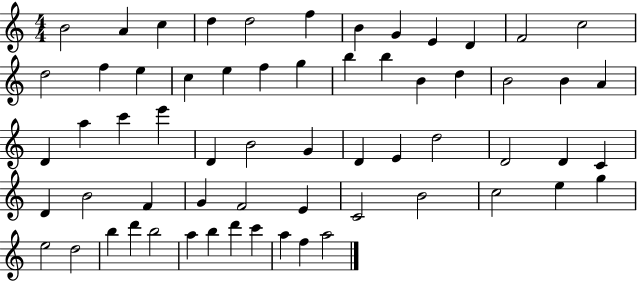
B4/h A4/q C5/q D5/q D5/h F5/q B4/q G4/q E4/q D4/q F4/h C5/h D5/h F5/q E5/q C5/q E5/q F5/q G5/q B5/q B5/q B4/q D5/q B4/h B4/q A4/q D4/q A5/q C6/q E6/q D4/q B4/h G4/q D4/q E4/q D5/h D4/h D4/q C4/q D4/q B4/h F4/q G4/q F4/h E4/q C4/h B4/h C5/h E5/q G5/q E5/h D5/h B5/q D6/q B5/h A5/q B5/q D6/q C6/q A5/q F5/q A5/h